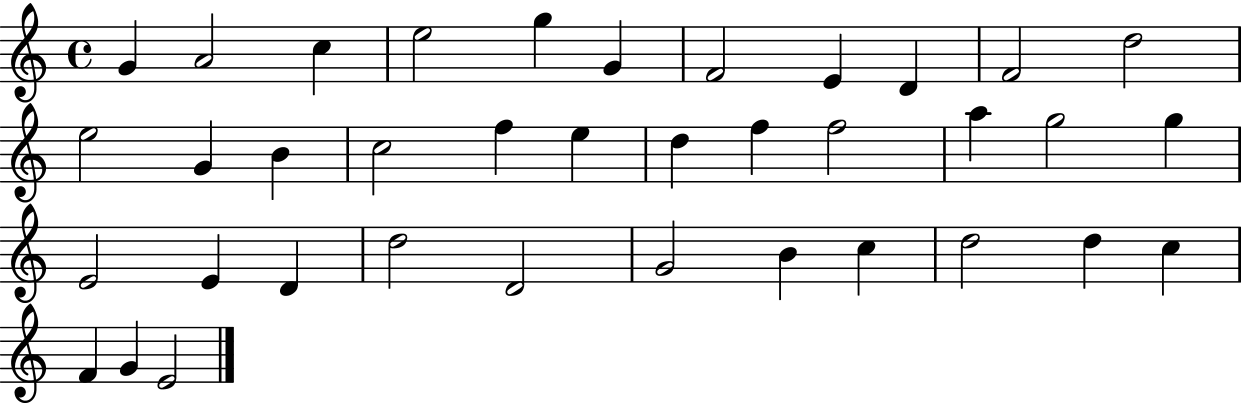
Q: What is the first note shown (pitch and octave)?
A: G4